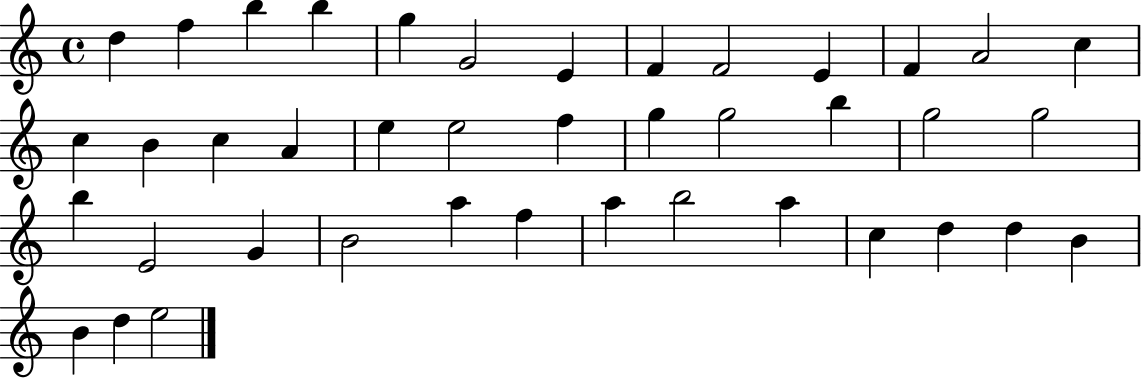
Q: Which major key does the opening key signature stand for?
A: C major